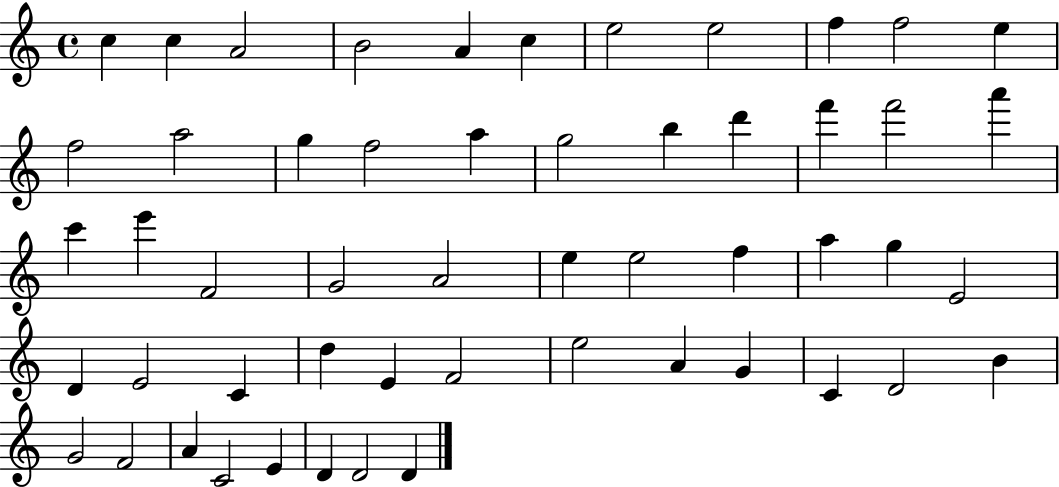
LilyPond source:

{
  \clef treble
  \time 4/4
  \defaultTimeSignature
  \key c \major
  c''4 c''4 a'2 | b'2 a'4 c''4 | e''2 e''2 | f''4 f''2 e''4 | \break f''2 a''2 | g''4 f''2 a''4 | g''2 b''4 d'''4 | f'''4 f'''2 a'''4 | \break c'''4 e'''4 f'2 | g'2 a'2 | e''4 e''2 f''4 | a''4 g''4 e'2 | \break d'4 e'2 c'4 | d''4 e'4 f'2 | e''2 a'4 g'4 | c'4 d'2 b'4 | \break g'2 f'2 | a'4 c'2 e'4 | d'4 d'2 d'4 | \bar "|."
}